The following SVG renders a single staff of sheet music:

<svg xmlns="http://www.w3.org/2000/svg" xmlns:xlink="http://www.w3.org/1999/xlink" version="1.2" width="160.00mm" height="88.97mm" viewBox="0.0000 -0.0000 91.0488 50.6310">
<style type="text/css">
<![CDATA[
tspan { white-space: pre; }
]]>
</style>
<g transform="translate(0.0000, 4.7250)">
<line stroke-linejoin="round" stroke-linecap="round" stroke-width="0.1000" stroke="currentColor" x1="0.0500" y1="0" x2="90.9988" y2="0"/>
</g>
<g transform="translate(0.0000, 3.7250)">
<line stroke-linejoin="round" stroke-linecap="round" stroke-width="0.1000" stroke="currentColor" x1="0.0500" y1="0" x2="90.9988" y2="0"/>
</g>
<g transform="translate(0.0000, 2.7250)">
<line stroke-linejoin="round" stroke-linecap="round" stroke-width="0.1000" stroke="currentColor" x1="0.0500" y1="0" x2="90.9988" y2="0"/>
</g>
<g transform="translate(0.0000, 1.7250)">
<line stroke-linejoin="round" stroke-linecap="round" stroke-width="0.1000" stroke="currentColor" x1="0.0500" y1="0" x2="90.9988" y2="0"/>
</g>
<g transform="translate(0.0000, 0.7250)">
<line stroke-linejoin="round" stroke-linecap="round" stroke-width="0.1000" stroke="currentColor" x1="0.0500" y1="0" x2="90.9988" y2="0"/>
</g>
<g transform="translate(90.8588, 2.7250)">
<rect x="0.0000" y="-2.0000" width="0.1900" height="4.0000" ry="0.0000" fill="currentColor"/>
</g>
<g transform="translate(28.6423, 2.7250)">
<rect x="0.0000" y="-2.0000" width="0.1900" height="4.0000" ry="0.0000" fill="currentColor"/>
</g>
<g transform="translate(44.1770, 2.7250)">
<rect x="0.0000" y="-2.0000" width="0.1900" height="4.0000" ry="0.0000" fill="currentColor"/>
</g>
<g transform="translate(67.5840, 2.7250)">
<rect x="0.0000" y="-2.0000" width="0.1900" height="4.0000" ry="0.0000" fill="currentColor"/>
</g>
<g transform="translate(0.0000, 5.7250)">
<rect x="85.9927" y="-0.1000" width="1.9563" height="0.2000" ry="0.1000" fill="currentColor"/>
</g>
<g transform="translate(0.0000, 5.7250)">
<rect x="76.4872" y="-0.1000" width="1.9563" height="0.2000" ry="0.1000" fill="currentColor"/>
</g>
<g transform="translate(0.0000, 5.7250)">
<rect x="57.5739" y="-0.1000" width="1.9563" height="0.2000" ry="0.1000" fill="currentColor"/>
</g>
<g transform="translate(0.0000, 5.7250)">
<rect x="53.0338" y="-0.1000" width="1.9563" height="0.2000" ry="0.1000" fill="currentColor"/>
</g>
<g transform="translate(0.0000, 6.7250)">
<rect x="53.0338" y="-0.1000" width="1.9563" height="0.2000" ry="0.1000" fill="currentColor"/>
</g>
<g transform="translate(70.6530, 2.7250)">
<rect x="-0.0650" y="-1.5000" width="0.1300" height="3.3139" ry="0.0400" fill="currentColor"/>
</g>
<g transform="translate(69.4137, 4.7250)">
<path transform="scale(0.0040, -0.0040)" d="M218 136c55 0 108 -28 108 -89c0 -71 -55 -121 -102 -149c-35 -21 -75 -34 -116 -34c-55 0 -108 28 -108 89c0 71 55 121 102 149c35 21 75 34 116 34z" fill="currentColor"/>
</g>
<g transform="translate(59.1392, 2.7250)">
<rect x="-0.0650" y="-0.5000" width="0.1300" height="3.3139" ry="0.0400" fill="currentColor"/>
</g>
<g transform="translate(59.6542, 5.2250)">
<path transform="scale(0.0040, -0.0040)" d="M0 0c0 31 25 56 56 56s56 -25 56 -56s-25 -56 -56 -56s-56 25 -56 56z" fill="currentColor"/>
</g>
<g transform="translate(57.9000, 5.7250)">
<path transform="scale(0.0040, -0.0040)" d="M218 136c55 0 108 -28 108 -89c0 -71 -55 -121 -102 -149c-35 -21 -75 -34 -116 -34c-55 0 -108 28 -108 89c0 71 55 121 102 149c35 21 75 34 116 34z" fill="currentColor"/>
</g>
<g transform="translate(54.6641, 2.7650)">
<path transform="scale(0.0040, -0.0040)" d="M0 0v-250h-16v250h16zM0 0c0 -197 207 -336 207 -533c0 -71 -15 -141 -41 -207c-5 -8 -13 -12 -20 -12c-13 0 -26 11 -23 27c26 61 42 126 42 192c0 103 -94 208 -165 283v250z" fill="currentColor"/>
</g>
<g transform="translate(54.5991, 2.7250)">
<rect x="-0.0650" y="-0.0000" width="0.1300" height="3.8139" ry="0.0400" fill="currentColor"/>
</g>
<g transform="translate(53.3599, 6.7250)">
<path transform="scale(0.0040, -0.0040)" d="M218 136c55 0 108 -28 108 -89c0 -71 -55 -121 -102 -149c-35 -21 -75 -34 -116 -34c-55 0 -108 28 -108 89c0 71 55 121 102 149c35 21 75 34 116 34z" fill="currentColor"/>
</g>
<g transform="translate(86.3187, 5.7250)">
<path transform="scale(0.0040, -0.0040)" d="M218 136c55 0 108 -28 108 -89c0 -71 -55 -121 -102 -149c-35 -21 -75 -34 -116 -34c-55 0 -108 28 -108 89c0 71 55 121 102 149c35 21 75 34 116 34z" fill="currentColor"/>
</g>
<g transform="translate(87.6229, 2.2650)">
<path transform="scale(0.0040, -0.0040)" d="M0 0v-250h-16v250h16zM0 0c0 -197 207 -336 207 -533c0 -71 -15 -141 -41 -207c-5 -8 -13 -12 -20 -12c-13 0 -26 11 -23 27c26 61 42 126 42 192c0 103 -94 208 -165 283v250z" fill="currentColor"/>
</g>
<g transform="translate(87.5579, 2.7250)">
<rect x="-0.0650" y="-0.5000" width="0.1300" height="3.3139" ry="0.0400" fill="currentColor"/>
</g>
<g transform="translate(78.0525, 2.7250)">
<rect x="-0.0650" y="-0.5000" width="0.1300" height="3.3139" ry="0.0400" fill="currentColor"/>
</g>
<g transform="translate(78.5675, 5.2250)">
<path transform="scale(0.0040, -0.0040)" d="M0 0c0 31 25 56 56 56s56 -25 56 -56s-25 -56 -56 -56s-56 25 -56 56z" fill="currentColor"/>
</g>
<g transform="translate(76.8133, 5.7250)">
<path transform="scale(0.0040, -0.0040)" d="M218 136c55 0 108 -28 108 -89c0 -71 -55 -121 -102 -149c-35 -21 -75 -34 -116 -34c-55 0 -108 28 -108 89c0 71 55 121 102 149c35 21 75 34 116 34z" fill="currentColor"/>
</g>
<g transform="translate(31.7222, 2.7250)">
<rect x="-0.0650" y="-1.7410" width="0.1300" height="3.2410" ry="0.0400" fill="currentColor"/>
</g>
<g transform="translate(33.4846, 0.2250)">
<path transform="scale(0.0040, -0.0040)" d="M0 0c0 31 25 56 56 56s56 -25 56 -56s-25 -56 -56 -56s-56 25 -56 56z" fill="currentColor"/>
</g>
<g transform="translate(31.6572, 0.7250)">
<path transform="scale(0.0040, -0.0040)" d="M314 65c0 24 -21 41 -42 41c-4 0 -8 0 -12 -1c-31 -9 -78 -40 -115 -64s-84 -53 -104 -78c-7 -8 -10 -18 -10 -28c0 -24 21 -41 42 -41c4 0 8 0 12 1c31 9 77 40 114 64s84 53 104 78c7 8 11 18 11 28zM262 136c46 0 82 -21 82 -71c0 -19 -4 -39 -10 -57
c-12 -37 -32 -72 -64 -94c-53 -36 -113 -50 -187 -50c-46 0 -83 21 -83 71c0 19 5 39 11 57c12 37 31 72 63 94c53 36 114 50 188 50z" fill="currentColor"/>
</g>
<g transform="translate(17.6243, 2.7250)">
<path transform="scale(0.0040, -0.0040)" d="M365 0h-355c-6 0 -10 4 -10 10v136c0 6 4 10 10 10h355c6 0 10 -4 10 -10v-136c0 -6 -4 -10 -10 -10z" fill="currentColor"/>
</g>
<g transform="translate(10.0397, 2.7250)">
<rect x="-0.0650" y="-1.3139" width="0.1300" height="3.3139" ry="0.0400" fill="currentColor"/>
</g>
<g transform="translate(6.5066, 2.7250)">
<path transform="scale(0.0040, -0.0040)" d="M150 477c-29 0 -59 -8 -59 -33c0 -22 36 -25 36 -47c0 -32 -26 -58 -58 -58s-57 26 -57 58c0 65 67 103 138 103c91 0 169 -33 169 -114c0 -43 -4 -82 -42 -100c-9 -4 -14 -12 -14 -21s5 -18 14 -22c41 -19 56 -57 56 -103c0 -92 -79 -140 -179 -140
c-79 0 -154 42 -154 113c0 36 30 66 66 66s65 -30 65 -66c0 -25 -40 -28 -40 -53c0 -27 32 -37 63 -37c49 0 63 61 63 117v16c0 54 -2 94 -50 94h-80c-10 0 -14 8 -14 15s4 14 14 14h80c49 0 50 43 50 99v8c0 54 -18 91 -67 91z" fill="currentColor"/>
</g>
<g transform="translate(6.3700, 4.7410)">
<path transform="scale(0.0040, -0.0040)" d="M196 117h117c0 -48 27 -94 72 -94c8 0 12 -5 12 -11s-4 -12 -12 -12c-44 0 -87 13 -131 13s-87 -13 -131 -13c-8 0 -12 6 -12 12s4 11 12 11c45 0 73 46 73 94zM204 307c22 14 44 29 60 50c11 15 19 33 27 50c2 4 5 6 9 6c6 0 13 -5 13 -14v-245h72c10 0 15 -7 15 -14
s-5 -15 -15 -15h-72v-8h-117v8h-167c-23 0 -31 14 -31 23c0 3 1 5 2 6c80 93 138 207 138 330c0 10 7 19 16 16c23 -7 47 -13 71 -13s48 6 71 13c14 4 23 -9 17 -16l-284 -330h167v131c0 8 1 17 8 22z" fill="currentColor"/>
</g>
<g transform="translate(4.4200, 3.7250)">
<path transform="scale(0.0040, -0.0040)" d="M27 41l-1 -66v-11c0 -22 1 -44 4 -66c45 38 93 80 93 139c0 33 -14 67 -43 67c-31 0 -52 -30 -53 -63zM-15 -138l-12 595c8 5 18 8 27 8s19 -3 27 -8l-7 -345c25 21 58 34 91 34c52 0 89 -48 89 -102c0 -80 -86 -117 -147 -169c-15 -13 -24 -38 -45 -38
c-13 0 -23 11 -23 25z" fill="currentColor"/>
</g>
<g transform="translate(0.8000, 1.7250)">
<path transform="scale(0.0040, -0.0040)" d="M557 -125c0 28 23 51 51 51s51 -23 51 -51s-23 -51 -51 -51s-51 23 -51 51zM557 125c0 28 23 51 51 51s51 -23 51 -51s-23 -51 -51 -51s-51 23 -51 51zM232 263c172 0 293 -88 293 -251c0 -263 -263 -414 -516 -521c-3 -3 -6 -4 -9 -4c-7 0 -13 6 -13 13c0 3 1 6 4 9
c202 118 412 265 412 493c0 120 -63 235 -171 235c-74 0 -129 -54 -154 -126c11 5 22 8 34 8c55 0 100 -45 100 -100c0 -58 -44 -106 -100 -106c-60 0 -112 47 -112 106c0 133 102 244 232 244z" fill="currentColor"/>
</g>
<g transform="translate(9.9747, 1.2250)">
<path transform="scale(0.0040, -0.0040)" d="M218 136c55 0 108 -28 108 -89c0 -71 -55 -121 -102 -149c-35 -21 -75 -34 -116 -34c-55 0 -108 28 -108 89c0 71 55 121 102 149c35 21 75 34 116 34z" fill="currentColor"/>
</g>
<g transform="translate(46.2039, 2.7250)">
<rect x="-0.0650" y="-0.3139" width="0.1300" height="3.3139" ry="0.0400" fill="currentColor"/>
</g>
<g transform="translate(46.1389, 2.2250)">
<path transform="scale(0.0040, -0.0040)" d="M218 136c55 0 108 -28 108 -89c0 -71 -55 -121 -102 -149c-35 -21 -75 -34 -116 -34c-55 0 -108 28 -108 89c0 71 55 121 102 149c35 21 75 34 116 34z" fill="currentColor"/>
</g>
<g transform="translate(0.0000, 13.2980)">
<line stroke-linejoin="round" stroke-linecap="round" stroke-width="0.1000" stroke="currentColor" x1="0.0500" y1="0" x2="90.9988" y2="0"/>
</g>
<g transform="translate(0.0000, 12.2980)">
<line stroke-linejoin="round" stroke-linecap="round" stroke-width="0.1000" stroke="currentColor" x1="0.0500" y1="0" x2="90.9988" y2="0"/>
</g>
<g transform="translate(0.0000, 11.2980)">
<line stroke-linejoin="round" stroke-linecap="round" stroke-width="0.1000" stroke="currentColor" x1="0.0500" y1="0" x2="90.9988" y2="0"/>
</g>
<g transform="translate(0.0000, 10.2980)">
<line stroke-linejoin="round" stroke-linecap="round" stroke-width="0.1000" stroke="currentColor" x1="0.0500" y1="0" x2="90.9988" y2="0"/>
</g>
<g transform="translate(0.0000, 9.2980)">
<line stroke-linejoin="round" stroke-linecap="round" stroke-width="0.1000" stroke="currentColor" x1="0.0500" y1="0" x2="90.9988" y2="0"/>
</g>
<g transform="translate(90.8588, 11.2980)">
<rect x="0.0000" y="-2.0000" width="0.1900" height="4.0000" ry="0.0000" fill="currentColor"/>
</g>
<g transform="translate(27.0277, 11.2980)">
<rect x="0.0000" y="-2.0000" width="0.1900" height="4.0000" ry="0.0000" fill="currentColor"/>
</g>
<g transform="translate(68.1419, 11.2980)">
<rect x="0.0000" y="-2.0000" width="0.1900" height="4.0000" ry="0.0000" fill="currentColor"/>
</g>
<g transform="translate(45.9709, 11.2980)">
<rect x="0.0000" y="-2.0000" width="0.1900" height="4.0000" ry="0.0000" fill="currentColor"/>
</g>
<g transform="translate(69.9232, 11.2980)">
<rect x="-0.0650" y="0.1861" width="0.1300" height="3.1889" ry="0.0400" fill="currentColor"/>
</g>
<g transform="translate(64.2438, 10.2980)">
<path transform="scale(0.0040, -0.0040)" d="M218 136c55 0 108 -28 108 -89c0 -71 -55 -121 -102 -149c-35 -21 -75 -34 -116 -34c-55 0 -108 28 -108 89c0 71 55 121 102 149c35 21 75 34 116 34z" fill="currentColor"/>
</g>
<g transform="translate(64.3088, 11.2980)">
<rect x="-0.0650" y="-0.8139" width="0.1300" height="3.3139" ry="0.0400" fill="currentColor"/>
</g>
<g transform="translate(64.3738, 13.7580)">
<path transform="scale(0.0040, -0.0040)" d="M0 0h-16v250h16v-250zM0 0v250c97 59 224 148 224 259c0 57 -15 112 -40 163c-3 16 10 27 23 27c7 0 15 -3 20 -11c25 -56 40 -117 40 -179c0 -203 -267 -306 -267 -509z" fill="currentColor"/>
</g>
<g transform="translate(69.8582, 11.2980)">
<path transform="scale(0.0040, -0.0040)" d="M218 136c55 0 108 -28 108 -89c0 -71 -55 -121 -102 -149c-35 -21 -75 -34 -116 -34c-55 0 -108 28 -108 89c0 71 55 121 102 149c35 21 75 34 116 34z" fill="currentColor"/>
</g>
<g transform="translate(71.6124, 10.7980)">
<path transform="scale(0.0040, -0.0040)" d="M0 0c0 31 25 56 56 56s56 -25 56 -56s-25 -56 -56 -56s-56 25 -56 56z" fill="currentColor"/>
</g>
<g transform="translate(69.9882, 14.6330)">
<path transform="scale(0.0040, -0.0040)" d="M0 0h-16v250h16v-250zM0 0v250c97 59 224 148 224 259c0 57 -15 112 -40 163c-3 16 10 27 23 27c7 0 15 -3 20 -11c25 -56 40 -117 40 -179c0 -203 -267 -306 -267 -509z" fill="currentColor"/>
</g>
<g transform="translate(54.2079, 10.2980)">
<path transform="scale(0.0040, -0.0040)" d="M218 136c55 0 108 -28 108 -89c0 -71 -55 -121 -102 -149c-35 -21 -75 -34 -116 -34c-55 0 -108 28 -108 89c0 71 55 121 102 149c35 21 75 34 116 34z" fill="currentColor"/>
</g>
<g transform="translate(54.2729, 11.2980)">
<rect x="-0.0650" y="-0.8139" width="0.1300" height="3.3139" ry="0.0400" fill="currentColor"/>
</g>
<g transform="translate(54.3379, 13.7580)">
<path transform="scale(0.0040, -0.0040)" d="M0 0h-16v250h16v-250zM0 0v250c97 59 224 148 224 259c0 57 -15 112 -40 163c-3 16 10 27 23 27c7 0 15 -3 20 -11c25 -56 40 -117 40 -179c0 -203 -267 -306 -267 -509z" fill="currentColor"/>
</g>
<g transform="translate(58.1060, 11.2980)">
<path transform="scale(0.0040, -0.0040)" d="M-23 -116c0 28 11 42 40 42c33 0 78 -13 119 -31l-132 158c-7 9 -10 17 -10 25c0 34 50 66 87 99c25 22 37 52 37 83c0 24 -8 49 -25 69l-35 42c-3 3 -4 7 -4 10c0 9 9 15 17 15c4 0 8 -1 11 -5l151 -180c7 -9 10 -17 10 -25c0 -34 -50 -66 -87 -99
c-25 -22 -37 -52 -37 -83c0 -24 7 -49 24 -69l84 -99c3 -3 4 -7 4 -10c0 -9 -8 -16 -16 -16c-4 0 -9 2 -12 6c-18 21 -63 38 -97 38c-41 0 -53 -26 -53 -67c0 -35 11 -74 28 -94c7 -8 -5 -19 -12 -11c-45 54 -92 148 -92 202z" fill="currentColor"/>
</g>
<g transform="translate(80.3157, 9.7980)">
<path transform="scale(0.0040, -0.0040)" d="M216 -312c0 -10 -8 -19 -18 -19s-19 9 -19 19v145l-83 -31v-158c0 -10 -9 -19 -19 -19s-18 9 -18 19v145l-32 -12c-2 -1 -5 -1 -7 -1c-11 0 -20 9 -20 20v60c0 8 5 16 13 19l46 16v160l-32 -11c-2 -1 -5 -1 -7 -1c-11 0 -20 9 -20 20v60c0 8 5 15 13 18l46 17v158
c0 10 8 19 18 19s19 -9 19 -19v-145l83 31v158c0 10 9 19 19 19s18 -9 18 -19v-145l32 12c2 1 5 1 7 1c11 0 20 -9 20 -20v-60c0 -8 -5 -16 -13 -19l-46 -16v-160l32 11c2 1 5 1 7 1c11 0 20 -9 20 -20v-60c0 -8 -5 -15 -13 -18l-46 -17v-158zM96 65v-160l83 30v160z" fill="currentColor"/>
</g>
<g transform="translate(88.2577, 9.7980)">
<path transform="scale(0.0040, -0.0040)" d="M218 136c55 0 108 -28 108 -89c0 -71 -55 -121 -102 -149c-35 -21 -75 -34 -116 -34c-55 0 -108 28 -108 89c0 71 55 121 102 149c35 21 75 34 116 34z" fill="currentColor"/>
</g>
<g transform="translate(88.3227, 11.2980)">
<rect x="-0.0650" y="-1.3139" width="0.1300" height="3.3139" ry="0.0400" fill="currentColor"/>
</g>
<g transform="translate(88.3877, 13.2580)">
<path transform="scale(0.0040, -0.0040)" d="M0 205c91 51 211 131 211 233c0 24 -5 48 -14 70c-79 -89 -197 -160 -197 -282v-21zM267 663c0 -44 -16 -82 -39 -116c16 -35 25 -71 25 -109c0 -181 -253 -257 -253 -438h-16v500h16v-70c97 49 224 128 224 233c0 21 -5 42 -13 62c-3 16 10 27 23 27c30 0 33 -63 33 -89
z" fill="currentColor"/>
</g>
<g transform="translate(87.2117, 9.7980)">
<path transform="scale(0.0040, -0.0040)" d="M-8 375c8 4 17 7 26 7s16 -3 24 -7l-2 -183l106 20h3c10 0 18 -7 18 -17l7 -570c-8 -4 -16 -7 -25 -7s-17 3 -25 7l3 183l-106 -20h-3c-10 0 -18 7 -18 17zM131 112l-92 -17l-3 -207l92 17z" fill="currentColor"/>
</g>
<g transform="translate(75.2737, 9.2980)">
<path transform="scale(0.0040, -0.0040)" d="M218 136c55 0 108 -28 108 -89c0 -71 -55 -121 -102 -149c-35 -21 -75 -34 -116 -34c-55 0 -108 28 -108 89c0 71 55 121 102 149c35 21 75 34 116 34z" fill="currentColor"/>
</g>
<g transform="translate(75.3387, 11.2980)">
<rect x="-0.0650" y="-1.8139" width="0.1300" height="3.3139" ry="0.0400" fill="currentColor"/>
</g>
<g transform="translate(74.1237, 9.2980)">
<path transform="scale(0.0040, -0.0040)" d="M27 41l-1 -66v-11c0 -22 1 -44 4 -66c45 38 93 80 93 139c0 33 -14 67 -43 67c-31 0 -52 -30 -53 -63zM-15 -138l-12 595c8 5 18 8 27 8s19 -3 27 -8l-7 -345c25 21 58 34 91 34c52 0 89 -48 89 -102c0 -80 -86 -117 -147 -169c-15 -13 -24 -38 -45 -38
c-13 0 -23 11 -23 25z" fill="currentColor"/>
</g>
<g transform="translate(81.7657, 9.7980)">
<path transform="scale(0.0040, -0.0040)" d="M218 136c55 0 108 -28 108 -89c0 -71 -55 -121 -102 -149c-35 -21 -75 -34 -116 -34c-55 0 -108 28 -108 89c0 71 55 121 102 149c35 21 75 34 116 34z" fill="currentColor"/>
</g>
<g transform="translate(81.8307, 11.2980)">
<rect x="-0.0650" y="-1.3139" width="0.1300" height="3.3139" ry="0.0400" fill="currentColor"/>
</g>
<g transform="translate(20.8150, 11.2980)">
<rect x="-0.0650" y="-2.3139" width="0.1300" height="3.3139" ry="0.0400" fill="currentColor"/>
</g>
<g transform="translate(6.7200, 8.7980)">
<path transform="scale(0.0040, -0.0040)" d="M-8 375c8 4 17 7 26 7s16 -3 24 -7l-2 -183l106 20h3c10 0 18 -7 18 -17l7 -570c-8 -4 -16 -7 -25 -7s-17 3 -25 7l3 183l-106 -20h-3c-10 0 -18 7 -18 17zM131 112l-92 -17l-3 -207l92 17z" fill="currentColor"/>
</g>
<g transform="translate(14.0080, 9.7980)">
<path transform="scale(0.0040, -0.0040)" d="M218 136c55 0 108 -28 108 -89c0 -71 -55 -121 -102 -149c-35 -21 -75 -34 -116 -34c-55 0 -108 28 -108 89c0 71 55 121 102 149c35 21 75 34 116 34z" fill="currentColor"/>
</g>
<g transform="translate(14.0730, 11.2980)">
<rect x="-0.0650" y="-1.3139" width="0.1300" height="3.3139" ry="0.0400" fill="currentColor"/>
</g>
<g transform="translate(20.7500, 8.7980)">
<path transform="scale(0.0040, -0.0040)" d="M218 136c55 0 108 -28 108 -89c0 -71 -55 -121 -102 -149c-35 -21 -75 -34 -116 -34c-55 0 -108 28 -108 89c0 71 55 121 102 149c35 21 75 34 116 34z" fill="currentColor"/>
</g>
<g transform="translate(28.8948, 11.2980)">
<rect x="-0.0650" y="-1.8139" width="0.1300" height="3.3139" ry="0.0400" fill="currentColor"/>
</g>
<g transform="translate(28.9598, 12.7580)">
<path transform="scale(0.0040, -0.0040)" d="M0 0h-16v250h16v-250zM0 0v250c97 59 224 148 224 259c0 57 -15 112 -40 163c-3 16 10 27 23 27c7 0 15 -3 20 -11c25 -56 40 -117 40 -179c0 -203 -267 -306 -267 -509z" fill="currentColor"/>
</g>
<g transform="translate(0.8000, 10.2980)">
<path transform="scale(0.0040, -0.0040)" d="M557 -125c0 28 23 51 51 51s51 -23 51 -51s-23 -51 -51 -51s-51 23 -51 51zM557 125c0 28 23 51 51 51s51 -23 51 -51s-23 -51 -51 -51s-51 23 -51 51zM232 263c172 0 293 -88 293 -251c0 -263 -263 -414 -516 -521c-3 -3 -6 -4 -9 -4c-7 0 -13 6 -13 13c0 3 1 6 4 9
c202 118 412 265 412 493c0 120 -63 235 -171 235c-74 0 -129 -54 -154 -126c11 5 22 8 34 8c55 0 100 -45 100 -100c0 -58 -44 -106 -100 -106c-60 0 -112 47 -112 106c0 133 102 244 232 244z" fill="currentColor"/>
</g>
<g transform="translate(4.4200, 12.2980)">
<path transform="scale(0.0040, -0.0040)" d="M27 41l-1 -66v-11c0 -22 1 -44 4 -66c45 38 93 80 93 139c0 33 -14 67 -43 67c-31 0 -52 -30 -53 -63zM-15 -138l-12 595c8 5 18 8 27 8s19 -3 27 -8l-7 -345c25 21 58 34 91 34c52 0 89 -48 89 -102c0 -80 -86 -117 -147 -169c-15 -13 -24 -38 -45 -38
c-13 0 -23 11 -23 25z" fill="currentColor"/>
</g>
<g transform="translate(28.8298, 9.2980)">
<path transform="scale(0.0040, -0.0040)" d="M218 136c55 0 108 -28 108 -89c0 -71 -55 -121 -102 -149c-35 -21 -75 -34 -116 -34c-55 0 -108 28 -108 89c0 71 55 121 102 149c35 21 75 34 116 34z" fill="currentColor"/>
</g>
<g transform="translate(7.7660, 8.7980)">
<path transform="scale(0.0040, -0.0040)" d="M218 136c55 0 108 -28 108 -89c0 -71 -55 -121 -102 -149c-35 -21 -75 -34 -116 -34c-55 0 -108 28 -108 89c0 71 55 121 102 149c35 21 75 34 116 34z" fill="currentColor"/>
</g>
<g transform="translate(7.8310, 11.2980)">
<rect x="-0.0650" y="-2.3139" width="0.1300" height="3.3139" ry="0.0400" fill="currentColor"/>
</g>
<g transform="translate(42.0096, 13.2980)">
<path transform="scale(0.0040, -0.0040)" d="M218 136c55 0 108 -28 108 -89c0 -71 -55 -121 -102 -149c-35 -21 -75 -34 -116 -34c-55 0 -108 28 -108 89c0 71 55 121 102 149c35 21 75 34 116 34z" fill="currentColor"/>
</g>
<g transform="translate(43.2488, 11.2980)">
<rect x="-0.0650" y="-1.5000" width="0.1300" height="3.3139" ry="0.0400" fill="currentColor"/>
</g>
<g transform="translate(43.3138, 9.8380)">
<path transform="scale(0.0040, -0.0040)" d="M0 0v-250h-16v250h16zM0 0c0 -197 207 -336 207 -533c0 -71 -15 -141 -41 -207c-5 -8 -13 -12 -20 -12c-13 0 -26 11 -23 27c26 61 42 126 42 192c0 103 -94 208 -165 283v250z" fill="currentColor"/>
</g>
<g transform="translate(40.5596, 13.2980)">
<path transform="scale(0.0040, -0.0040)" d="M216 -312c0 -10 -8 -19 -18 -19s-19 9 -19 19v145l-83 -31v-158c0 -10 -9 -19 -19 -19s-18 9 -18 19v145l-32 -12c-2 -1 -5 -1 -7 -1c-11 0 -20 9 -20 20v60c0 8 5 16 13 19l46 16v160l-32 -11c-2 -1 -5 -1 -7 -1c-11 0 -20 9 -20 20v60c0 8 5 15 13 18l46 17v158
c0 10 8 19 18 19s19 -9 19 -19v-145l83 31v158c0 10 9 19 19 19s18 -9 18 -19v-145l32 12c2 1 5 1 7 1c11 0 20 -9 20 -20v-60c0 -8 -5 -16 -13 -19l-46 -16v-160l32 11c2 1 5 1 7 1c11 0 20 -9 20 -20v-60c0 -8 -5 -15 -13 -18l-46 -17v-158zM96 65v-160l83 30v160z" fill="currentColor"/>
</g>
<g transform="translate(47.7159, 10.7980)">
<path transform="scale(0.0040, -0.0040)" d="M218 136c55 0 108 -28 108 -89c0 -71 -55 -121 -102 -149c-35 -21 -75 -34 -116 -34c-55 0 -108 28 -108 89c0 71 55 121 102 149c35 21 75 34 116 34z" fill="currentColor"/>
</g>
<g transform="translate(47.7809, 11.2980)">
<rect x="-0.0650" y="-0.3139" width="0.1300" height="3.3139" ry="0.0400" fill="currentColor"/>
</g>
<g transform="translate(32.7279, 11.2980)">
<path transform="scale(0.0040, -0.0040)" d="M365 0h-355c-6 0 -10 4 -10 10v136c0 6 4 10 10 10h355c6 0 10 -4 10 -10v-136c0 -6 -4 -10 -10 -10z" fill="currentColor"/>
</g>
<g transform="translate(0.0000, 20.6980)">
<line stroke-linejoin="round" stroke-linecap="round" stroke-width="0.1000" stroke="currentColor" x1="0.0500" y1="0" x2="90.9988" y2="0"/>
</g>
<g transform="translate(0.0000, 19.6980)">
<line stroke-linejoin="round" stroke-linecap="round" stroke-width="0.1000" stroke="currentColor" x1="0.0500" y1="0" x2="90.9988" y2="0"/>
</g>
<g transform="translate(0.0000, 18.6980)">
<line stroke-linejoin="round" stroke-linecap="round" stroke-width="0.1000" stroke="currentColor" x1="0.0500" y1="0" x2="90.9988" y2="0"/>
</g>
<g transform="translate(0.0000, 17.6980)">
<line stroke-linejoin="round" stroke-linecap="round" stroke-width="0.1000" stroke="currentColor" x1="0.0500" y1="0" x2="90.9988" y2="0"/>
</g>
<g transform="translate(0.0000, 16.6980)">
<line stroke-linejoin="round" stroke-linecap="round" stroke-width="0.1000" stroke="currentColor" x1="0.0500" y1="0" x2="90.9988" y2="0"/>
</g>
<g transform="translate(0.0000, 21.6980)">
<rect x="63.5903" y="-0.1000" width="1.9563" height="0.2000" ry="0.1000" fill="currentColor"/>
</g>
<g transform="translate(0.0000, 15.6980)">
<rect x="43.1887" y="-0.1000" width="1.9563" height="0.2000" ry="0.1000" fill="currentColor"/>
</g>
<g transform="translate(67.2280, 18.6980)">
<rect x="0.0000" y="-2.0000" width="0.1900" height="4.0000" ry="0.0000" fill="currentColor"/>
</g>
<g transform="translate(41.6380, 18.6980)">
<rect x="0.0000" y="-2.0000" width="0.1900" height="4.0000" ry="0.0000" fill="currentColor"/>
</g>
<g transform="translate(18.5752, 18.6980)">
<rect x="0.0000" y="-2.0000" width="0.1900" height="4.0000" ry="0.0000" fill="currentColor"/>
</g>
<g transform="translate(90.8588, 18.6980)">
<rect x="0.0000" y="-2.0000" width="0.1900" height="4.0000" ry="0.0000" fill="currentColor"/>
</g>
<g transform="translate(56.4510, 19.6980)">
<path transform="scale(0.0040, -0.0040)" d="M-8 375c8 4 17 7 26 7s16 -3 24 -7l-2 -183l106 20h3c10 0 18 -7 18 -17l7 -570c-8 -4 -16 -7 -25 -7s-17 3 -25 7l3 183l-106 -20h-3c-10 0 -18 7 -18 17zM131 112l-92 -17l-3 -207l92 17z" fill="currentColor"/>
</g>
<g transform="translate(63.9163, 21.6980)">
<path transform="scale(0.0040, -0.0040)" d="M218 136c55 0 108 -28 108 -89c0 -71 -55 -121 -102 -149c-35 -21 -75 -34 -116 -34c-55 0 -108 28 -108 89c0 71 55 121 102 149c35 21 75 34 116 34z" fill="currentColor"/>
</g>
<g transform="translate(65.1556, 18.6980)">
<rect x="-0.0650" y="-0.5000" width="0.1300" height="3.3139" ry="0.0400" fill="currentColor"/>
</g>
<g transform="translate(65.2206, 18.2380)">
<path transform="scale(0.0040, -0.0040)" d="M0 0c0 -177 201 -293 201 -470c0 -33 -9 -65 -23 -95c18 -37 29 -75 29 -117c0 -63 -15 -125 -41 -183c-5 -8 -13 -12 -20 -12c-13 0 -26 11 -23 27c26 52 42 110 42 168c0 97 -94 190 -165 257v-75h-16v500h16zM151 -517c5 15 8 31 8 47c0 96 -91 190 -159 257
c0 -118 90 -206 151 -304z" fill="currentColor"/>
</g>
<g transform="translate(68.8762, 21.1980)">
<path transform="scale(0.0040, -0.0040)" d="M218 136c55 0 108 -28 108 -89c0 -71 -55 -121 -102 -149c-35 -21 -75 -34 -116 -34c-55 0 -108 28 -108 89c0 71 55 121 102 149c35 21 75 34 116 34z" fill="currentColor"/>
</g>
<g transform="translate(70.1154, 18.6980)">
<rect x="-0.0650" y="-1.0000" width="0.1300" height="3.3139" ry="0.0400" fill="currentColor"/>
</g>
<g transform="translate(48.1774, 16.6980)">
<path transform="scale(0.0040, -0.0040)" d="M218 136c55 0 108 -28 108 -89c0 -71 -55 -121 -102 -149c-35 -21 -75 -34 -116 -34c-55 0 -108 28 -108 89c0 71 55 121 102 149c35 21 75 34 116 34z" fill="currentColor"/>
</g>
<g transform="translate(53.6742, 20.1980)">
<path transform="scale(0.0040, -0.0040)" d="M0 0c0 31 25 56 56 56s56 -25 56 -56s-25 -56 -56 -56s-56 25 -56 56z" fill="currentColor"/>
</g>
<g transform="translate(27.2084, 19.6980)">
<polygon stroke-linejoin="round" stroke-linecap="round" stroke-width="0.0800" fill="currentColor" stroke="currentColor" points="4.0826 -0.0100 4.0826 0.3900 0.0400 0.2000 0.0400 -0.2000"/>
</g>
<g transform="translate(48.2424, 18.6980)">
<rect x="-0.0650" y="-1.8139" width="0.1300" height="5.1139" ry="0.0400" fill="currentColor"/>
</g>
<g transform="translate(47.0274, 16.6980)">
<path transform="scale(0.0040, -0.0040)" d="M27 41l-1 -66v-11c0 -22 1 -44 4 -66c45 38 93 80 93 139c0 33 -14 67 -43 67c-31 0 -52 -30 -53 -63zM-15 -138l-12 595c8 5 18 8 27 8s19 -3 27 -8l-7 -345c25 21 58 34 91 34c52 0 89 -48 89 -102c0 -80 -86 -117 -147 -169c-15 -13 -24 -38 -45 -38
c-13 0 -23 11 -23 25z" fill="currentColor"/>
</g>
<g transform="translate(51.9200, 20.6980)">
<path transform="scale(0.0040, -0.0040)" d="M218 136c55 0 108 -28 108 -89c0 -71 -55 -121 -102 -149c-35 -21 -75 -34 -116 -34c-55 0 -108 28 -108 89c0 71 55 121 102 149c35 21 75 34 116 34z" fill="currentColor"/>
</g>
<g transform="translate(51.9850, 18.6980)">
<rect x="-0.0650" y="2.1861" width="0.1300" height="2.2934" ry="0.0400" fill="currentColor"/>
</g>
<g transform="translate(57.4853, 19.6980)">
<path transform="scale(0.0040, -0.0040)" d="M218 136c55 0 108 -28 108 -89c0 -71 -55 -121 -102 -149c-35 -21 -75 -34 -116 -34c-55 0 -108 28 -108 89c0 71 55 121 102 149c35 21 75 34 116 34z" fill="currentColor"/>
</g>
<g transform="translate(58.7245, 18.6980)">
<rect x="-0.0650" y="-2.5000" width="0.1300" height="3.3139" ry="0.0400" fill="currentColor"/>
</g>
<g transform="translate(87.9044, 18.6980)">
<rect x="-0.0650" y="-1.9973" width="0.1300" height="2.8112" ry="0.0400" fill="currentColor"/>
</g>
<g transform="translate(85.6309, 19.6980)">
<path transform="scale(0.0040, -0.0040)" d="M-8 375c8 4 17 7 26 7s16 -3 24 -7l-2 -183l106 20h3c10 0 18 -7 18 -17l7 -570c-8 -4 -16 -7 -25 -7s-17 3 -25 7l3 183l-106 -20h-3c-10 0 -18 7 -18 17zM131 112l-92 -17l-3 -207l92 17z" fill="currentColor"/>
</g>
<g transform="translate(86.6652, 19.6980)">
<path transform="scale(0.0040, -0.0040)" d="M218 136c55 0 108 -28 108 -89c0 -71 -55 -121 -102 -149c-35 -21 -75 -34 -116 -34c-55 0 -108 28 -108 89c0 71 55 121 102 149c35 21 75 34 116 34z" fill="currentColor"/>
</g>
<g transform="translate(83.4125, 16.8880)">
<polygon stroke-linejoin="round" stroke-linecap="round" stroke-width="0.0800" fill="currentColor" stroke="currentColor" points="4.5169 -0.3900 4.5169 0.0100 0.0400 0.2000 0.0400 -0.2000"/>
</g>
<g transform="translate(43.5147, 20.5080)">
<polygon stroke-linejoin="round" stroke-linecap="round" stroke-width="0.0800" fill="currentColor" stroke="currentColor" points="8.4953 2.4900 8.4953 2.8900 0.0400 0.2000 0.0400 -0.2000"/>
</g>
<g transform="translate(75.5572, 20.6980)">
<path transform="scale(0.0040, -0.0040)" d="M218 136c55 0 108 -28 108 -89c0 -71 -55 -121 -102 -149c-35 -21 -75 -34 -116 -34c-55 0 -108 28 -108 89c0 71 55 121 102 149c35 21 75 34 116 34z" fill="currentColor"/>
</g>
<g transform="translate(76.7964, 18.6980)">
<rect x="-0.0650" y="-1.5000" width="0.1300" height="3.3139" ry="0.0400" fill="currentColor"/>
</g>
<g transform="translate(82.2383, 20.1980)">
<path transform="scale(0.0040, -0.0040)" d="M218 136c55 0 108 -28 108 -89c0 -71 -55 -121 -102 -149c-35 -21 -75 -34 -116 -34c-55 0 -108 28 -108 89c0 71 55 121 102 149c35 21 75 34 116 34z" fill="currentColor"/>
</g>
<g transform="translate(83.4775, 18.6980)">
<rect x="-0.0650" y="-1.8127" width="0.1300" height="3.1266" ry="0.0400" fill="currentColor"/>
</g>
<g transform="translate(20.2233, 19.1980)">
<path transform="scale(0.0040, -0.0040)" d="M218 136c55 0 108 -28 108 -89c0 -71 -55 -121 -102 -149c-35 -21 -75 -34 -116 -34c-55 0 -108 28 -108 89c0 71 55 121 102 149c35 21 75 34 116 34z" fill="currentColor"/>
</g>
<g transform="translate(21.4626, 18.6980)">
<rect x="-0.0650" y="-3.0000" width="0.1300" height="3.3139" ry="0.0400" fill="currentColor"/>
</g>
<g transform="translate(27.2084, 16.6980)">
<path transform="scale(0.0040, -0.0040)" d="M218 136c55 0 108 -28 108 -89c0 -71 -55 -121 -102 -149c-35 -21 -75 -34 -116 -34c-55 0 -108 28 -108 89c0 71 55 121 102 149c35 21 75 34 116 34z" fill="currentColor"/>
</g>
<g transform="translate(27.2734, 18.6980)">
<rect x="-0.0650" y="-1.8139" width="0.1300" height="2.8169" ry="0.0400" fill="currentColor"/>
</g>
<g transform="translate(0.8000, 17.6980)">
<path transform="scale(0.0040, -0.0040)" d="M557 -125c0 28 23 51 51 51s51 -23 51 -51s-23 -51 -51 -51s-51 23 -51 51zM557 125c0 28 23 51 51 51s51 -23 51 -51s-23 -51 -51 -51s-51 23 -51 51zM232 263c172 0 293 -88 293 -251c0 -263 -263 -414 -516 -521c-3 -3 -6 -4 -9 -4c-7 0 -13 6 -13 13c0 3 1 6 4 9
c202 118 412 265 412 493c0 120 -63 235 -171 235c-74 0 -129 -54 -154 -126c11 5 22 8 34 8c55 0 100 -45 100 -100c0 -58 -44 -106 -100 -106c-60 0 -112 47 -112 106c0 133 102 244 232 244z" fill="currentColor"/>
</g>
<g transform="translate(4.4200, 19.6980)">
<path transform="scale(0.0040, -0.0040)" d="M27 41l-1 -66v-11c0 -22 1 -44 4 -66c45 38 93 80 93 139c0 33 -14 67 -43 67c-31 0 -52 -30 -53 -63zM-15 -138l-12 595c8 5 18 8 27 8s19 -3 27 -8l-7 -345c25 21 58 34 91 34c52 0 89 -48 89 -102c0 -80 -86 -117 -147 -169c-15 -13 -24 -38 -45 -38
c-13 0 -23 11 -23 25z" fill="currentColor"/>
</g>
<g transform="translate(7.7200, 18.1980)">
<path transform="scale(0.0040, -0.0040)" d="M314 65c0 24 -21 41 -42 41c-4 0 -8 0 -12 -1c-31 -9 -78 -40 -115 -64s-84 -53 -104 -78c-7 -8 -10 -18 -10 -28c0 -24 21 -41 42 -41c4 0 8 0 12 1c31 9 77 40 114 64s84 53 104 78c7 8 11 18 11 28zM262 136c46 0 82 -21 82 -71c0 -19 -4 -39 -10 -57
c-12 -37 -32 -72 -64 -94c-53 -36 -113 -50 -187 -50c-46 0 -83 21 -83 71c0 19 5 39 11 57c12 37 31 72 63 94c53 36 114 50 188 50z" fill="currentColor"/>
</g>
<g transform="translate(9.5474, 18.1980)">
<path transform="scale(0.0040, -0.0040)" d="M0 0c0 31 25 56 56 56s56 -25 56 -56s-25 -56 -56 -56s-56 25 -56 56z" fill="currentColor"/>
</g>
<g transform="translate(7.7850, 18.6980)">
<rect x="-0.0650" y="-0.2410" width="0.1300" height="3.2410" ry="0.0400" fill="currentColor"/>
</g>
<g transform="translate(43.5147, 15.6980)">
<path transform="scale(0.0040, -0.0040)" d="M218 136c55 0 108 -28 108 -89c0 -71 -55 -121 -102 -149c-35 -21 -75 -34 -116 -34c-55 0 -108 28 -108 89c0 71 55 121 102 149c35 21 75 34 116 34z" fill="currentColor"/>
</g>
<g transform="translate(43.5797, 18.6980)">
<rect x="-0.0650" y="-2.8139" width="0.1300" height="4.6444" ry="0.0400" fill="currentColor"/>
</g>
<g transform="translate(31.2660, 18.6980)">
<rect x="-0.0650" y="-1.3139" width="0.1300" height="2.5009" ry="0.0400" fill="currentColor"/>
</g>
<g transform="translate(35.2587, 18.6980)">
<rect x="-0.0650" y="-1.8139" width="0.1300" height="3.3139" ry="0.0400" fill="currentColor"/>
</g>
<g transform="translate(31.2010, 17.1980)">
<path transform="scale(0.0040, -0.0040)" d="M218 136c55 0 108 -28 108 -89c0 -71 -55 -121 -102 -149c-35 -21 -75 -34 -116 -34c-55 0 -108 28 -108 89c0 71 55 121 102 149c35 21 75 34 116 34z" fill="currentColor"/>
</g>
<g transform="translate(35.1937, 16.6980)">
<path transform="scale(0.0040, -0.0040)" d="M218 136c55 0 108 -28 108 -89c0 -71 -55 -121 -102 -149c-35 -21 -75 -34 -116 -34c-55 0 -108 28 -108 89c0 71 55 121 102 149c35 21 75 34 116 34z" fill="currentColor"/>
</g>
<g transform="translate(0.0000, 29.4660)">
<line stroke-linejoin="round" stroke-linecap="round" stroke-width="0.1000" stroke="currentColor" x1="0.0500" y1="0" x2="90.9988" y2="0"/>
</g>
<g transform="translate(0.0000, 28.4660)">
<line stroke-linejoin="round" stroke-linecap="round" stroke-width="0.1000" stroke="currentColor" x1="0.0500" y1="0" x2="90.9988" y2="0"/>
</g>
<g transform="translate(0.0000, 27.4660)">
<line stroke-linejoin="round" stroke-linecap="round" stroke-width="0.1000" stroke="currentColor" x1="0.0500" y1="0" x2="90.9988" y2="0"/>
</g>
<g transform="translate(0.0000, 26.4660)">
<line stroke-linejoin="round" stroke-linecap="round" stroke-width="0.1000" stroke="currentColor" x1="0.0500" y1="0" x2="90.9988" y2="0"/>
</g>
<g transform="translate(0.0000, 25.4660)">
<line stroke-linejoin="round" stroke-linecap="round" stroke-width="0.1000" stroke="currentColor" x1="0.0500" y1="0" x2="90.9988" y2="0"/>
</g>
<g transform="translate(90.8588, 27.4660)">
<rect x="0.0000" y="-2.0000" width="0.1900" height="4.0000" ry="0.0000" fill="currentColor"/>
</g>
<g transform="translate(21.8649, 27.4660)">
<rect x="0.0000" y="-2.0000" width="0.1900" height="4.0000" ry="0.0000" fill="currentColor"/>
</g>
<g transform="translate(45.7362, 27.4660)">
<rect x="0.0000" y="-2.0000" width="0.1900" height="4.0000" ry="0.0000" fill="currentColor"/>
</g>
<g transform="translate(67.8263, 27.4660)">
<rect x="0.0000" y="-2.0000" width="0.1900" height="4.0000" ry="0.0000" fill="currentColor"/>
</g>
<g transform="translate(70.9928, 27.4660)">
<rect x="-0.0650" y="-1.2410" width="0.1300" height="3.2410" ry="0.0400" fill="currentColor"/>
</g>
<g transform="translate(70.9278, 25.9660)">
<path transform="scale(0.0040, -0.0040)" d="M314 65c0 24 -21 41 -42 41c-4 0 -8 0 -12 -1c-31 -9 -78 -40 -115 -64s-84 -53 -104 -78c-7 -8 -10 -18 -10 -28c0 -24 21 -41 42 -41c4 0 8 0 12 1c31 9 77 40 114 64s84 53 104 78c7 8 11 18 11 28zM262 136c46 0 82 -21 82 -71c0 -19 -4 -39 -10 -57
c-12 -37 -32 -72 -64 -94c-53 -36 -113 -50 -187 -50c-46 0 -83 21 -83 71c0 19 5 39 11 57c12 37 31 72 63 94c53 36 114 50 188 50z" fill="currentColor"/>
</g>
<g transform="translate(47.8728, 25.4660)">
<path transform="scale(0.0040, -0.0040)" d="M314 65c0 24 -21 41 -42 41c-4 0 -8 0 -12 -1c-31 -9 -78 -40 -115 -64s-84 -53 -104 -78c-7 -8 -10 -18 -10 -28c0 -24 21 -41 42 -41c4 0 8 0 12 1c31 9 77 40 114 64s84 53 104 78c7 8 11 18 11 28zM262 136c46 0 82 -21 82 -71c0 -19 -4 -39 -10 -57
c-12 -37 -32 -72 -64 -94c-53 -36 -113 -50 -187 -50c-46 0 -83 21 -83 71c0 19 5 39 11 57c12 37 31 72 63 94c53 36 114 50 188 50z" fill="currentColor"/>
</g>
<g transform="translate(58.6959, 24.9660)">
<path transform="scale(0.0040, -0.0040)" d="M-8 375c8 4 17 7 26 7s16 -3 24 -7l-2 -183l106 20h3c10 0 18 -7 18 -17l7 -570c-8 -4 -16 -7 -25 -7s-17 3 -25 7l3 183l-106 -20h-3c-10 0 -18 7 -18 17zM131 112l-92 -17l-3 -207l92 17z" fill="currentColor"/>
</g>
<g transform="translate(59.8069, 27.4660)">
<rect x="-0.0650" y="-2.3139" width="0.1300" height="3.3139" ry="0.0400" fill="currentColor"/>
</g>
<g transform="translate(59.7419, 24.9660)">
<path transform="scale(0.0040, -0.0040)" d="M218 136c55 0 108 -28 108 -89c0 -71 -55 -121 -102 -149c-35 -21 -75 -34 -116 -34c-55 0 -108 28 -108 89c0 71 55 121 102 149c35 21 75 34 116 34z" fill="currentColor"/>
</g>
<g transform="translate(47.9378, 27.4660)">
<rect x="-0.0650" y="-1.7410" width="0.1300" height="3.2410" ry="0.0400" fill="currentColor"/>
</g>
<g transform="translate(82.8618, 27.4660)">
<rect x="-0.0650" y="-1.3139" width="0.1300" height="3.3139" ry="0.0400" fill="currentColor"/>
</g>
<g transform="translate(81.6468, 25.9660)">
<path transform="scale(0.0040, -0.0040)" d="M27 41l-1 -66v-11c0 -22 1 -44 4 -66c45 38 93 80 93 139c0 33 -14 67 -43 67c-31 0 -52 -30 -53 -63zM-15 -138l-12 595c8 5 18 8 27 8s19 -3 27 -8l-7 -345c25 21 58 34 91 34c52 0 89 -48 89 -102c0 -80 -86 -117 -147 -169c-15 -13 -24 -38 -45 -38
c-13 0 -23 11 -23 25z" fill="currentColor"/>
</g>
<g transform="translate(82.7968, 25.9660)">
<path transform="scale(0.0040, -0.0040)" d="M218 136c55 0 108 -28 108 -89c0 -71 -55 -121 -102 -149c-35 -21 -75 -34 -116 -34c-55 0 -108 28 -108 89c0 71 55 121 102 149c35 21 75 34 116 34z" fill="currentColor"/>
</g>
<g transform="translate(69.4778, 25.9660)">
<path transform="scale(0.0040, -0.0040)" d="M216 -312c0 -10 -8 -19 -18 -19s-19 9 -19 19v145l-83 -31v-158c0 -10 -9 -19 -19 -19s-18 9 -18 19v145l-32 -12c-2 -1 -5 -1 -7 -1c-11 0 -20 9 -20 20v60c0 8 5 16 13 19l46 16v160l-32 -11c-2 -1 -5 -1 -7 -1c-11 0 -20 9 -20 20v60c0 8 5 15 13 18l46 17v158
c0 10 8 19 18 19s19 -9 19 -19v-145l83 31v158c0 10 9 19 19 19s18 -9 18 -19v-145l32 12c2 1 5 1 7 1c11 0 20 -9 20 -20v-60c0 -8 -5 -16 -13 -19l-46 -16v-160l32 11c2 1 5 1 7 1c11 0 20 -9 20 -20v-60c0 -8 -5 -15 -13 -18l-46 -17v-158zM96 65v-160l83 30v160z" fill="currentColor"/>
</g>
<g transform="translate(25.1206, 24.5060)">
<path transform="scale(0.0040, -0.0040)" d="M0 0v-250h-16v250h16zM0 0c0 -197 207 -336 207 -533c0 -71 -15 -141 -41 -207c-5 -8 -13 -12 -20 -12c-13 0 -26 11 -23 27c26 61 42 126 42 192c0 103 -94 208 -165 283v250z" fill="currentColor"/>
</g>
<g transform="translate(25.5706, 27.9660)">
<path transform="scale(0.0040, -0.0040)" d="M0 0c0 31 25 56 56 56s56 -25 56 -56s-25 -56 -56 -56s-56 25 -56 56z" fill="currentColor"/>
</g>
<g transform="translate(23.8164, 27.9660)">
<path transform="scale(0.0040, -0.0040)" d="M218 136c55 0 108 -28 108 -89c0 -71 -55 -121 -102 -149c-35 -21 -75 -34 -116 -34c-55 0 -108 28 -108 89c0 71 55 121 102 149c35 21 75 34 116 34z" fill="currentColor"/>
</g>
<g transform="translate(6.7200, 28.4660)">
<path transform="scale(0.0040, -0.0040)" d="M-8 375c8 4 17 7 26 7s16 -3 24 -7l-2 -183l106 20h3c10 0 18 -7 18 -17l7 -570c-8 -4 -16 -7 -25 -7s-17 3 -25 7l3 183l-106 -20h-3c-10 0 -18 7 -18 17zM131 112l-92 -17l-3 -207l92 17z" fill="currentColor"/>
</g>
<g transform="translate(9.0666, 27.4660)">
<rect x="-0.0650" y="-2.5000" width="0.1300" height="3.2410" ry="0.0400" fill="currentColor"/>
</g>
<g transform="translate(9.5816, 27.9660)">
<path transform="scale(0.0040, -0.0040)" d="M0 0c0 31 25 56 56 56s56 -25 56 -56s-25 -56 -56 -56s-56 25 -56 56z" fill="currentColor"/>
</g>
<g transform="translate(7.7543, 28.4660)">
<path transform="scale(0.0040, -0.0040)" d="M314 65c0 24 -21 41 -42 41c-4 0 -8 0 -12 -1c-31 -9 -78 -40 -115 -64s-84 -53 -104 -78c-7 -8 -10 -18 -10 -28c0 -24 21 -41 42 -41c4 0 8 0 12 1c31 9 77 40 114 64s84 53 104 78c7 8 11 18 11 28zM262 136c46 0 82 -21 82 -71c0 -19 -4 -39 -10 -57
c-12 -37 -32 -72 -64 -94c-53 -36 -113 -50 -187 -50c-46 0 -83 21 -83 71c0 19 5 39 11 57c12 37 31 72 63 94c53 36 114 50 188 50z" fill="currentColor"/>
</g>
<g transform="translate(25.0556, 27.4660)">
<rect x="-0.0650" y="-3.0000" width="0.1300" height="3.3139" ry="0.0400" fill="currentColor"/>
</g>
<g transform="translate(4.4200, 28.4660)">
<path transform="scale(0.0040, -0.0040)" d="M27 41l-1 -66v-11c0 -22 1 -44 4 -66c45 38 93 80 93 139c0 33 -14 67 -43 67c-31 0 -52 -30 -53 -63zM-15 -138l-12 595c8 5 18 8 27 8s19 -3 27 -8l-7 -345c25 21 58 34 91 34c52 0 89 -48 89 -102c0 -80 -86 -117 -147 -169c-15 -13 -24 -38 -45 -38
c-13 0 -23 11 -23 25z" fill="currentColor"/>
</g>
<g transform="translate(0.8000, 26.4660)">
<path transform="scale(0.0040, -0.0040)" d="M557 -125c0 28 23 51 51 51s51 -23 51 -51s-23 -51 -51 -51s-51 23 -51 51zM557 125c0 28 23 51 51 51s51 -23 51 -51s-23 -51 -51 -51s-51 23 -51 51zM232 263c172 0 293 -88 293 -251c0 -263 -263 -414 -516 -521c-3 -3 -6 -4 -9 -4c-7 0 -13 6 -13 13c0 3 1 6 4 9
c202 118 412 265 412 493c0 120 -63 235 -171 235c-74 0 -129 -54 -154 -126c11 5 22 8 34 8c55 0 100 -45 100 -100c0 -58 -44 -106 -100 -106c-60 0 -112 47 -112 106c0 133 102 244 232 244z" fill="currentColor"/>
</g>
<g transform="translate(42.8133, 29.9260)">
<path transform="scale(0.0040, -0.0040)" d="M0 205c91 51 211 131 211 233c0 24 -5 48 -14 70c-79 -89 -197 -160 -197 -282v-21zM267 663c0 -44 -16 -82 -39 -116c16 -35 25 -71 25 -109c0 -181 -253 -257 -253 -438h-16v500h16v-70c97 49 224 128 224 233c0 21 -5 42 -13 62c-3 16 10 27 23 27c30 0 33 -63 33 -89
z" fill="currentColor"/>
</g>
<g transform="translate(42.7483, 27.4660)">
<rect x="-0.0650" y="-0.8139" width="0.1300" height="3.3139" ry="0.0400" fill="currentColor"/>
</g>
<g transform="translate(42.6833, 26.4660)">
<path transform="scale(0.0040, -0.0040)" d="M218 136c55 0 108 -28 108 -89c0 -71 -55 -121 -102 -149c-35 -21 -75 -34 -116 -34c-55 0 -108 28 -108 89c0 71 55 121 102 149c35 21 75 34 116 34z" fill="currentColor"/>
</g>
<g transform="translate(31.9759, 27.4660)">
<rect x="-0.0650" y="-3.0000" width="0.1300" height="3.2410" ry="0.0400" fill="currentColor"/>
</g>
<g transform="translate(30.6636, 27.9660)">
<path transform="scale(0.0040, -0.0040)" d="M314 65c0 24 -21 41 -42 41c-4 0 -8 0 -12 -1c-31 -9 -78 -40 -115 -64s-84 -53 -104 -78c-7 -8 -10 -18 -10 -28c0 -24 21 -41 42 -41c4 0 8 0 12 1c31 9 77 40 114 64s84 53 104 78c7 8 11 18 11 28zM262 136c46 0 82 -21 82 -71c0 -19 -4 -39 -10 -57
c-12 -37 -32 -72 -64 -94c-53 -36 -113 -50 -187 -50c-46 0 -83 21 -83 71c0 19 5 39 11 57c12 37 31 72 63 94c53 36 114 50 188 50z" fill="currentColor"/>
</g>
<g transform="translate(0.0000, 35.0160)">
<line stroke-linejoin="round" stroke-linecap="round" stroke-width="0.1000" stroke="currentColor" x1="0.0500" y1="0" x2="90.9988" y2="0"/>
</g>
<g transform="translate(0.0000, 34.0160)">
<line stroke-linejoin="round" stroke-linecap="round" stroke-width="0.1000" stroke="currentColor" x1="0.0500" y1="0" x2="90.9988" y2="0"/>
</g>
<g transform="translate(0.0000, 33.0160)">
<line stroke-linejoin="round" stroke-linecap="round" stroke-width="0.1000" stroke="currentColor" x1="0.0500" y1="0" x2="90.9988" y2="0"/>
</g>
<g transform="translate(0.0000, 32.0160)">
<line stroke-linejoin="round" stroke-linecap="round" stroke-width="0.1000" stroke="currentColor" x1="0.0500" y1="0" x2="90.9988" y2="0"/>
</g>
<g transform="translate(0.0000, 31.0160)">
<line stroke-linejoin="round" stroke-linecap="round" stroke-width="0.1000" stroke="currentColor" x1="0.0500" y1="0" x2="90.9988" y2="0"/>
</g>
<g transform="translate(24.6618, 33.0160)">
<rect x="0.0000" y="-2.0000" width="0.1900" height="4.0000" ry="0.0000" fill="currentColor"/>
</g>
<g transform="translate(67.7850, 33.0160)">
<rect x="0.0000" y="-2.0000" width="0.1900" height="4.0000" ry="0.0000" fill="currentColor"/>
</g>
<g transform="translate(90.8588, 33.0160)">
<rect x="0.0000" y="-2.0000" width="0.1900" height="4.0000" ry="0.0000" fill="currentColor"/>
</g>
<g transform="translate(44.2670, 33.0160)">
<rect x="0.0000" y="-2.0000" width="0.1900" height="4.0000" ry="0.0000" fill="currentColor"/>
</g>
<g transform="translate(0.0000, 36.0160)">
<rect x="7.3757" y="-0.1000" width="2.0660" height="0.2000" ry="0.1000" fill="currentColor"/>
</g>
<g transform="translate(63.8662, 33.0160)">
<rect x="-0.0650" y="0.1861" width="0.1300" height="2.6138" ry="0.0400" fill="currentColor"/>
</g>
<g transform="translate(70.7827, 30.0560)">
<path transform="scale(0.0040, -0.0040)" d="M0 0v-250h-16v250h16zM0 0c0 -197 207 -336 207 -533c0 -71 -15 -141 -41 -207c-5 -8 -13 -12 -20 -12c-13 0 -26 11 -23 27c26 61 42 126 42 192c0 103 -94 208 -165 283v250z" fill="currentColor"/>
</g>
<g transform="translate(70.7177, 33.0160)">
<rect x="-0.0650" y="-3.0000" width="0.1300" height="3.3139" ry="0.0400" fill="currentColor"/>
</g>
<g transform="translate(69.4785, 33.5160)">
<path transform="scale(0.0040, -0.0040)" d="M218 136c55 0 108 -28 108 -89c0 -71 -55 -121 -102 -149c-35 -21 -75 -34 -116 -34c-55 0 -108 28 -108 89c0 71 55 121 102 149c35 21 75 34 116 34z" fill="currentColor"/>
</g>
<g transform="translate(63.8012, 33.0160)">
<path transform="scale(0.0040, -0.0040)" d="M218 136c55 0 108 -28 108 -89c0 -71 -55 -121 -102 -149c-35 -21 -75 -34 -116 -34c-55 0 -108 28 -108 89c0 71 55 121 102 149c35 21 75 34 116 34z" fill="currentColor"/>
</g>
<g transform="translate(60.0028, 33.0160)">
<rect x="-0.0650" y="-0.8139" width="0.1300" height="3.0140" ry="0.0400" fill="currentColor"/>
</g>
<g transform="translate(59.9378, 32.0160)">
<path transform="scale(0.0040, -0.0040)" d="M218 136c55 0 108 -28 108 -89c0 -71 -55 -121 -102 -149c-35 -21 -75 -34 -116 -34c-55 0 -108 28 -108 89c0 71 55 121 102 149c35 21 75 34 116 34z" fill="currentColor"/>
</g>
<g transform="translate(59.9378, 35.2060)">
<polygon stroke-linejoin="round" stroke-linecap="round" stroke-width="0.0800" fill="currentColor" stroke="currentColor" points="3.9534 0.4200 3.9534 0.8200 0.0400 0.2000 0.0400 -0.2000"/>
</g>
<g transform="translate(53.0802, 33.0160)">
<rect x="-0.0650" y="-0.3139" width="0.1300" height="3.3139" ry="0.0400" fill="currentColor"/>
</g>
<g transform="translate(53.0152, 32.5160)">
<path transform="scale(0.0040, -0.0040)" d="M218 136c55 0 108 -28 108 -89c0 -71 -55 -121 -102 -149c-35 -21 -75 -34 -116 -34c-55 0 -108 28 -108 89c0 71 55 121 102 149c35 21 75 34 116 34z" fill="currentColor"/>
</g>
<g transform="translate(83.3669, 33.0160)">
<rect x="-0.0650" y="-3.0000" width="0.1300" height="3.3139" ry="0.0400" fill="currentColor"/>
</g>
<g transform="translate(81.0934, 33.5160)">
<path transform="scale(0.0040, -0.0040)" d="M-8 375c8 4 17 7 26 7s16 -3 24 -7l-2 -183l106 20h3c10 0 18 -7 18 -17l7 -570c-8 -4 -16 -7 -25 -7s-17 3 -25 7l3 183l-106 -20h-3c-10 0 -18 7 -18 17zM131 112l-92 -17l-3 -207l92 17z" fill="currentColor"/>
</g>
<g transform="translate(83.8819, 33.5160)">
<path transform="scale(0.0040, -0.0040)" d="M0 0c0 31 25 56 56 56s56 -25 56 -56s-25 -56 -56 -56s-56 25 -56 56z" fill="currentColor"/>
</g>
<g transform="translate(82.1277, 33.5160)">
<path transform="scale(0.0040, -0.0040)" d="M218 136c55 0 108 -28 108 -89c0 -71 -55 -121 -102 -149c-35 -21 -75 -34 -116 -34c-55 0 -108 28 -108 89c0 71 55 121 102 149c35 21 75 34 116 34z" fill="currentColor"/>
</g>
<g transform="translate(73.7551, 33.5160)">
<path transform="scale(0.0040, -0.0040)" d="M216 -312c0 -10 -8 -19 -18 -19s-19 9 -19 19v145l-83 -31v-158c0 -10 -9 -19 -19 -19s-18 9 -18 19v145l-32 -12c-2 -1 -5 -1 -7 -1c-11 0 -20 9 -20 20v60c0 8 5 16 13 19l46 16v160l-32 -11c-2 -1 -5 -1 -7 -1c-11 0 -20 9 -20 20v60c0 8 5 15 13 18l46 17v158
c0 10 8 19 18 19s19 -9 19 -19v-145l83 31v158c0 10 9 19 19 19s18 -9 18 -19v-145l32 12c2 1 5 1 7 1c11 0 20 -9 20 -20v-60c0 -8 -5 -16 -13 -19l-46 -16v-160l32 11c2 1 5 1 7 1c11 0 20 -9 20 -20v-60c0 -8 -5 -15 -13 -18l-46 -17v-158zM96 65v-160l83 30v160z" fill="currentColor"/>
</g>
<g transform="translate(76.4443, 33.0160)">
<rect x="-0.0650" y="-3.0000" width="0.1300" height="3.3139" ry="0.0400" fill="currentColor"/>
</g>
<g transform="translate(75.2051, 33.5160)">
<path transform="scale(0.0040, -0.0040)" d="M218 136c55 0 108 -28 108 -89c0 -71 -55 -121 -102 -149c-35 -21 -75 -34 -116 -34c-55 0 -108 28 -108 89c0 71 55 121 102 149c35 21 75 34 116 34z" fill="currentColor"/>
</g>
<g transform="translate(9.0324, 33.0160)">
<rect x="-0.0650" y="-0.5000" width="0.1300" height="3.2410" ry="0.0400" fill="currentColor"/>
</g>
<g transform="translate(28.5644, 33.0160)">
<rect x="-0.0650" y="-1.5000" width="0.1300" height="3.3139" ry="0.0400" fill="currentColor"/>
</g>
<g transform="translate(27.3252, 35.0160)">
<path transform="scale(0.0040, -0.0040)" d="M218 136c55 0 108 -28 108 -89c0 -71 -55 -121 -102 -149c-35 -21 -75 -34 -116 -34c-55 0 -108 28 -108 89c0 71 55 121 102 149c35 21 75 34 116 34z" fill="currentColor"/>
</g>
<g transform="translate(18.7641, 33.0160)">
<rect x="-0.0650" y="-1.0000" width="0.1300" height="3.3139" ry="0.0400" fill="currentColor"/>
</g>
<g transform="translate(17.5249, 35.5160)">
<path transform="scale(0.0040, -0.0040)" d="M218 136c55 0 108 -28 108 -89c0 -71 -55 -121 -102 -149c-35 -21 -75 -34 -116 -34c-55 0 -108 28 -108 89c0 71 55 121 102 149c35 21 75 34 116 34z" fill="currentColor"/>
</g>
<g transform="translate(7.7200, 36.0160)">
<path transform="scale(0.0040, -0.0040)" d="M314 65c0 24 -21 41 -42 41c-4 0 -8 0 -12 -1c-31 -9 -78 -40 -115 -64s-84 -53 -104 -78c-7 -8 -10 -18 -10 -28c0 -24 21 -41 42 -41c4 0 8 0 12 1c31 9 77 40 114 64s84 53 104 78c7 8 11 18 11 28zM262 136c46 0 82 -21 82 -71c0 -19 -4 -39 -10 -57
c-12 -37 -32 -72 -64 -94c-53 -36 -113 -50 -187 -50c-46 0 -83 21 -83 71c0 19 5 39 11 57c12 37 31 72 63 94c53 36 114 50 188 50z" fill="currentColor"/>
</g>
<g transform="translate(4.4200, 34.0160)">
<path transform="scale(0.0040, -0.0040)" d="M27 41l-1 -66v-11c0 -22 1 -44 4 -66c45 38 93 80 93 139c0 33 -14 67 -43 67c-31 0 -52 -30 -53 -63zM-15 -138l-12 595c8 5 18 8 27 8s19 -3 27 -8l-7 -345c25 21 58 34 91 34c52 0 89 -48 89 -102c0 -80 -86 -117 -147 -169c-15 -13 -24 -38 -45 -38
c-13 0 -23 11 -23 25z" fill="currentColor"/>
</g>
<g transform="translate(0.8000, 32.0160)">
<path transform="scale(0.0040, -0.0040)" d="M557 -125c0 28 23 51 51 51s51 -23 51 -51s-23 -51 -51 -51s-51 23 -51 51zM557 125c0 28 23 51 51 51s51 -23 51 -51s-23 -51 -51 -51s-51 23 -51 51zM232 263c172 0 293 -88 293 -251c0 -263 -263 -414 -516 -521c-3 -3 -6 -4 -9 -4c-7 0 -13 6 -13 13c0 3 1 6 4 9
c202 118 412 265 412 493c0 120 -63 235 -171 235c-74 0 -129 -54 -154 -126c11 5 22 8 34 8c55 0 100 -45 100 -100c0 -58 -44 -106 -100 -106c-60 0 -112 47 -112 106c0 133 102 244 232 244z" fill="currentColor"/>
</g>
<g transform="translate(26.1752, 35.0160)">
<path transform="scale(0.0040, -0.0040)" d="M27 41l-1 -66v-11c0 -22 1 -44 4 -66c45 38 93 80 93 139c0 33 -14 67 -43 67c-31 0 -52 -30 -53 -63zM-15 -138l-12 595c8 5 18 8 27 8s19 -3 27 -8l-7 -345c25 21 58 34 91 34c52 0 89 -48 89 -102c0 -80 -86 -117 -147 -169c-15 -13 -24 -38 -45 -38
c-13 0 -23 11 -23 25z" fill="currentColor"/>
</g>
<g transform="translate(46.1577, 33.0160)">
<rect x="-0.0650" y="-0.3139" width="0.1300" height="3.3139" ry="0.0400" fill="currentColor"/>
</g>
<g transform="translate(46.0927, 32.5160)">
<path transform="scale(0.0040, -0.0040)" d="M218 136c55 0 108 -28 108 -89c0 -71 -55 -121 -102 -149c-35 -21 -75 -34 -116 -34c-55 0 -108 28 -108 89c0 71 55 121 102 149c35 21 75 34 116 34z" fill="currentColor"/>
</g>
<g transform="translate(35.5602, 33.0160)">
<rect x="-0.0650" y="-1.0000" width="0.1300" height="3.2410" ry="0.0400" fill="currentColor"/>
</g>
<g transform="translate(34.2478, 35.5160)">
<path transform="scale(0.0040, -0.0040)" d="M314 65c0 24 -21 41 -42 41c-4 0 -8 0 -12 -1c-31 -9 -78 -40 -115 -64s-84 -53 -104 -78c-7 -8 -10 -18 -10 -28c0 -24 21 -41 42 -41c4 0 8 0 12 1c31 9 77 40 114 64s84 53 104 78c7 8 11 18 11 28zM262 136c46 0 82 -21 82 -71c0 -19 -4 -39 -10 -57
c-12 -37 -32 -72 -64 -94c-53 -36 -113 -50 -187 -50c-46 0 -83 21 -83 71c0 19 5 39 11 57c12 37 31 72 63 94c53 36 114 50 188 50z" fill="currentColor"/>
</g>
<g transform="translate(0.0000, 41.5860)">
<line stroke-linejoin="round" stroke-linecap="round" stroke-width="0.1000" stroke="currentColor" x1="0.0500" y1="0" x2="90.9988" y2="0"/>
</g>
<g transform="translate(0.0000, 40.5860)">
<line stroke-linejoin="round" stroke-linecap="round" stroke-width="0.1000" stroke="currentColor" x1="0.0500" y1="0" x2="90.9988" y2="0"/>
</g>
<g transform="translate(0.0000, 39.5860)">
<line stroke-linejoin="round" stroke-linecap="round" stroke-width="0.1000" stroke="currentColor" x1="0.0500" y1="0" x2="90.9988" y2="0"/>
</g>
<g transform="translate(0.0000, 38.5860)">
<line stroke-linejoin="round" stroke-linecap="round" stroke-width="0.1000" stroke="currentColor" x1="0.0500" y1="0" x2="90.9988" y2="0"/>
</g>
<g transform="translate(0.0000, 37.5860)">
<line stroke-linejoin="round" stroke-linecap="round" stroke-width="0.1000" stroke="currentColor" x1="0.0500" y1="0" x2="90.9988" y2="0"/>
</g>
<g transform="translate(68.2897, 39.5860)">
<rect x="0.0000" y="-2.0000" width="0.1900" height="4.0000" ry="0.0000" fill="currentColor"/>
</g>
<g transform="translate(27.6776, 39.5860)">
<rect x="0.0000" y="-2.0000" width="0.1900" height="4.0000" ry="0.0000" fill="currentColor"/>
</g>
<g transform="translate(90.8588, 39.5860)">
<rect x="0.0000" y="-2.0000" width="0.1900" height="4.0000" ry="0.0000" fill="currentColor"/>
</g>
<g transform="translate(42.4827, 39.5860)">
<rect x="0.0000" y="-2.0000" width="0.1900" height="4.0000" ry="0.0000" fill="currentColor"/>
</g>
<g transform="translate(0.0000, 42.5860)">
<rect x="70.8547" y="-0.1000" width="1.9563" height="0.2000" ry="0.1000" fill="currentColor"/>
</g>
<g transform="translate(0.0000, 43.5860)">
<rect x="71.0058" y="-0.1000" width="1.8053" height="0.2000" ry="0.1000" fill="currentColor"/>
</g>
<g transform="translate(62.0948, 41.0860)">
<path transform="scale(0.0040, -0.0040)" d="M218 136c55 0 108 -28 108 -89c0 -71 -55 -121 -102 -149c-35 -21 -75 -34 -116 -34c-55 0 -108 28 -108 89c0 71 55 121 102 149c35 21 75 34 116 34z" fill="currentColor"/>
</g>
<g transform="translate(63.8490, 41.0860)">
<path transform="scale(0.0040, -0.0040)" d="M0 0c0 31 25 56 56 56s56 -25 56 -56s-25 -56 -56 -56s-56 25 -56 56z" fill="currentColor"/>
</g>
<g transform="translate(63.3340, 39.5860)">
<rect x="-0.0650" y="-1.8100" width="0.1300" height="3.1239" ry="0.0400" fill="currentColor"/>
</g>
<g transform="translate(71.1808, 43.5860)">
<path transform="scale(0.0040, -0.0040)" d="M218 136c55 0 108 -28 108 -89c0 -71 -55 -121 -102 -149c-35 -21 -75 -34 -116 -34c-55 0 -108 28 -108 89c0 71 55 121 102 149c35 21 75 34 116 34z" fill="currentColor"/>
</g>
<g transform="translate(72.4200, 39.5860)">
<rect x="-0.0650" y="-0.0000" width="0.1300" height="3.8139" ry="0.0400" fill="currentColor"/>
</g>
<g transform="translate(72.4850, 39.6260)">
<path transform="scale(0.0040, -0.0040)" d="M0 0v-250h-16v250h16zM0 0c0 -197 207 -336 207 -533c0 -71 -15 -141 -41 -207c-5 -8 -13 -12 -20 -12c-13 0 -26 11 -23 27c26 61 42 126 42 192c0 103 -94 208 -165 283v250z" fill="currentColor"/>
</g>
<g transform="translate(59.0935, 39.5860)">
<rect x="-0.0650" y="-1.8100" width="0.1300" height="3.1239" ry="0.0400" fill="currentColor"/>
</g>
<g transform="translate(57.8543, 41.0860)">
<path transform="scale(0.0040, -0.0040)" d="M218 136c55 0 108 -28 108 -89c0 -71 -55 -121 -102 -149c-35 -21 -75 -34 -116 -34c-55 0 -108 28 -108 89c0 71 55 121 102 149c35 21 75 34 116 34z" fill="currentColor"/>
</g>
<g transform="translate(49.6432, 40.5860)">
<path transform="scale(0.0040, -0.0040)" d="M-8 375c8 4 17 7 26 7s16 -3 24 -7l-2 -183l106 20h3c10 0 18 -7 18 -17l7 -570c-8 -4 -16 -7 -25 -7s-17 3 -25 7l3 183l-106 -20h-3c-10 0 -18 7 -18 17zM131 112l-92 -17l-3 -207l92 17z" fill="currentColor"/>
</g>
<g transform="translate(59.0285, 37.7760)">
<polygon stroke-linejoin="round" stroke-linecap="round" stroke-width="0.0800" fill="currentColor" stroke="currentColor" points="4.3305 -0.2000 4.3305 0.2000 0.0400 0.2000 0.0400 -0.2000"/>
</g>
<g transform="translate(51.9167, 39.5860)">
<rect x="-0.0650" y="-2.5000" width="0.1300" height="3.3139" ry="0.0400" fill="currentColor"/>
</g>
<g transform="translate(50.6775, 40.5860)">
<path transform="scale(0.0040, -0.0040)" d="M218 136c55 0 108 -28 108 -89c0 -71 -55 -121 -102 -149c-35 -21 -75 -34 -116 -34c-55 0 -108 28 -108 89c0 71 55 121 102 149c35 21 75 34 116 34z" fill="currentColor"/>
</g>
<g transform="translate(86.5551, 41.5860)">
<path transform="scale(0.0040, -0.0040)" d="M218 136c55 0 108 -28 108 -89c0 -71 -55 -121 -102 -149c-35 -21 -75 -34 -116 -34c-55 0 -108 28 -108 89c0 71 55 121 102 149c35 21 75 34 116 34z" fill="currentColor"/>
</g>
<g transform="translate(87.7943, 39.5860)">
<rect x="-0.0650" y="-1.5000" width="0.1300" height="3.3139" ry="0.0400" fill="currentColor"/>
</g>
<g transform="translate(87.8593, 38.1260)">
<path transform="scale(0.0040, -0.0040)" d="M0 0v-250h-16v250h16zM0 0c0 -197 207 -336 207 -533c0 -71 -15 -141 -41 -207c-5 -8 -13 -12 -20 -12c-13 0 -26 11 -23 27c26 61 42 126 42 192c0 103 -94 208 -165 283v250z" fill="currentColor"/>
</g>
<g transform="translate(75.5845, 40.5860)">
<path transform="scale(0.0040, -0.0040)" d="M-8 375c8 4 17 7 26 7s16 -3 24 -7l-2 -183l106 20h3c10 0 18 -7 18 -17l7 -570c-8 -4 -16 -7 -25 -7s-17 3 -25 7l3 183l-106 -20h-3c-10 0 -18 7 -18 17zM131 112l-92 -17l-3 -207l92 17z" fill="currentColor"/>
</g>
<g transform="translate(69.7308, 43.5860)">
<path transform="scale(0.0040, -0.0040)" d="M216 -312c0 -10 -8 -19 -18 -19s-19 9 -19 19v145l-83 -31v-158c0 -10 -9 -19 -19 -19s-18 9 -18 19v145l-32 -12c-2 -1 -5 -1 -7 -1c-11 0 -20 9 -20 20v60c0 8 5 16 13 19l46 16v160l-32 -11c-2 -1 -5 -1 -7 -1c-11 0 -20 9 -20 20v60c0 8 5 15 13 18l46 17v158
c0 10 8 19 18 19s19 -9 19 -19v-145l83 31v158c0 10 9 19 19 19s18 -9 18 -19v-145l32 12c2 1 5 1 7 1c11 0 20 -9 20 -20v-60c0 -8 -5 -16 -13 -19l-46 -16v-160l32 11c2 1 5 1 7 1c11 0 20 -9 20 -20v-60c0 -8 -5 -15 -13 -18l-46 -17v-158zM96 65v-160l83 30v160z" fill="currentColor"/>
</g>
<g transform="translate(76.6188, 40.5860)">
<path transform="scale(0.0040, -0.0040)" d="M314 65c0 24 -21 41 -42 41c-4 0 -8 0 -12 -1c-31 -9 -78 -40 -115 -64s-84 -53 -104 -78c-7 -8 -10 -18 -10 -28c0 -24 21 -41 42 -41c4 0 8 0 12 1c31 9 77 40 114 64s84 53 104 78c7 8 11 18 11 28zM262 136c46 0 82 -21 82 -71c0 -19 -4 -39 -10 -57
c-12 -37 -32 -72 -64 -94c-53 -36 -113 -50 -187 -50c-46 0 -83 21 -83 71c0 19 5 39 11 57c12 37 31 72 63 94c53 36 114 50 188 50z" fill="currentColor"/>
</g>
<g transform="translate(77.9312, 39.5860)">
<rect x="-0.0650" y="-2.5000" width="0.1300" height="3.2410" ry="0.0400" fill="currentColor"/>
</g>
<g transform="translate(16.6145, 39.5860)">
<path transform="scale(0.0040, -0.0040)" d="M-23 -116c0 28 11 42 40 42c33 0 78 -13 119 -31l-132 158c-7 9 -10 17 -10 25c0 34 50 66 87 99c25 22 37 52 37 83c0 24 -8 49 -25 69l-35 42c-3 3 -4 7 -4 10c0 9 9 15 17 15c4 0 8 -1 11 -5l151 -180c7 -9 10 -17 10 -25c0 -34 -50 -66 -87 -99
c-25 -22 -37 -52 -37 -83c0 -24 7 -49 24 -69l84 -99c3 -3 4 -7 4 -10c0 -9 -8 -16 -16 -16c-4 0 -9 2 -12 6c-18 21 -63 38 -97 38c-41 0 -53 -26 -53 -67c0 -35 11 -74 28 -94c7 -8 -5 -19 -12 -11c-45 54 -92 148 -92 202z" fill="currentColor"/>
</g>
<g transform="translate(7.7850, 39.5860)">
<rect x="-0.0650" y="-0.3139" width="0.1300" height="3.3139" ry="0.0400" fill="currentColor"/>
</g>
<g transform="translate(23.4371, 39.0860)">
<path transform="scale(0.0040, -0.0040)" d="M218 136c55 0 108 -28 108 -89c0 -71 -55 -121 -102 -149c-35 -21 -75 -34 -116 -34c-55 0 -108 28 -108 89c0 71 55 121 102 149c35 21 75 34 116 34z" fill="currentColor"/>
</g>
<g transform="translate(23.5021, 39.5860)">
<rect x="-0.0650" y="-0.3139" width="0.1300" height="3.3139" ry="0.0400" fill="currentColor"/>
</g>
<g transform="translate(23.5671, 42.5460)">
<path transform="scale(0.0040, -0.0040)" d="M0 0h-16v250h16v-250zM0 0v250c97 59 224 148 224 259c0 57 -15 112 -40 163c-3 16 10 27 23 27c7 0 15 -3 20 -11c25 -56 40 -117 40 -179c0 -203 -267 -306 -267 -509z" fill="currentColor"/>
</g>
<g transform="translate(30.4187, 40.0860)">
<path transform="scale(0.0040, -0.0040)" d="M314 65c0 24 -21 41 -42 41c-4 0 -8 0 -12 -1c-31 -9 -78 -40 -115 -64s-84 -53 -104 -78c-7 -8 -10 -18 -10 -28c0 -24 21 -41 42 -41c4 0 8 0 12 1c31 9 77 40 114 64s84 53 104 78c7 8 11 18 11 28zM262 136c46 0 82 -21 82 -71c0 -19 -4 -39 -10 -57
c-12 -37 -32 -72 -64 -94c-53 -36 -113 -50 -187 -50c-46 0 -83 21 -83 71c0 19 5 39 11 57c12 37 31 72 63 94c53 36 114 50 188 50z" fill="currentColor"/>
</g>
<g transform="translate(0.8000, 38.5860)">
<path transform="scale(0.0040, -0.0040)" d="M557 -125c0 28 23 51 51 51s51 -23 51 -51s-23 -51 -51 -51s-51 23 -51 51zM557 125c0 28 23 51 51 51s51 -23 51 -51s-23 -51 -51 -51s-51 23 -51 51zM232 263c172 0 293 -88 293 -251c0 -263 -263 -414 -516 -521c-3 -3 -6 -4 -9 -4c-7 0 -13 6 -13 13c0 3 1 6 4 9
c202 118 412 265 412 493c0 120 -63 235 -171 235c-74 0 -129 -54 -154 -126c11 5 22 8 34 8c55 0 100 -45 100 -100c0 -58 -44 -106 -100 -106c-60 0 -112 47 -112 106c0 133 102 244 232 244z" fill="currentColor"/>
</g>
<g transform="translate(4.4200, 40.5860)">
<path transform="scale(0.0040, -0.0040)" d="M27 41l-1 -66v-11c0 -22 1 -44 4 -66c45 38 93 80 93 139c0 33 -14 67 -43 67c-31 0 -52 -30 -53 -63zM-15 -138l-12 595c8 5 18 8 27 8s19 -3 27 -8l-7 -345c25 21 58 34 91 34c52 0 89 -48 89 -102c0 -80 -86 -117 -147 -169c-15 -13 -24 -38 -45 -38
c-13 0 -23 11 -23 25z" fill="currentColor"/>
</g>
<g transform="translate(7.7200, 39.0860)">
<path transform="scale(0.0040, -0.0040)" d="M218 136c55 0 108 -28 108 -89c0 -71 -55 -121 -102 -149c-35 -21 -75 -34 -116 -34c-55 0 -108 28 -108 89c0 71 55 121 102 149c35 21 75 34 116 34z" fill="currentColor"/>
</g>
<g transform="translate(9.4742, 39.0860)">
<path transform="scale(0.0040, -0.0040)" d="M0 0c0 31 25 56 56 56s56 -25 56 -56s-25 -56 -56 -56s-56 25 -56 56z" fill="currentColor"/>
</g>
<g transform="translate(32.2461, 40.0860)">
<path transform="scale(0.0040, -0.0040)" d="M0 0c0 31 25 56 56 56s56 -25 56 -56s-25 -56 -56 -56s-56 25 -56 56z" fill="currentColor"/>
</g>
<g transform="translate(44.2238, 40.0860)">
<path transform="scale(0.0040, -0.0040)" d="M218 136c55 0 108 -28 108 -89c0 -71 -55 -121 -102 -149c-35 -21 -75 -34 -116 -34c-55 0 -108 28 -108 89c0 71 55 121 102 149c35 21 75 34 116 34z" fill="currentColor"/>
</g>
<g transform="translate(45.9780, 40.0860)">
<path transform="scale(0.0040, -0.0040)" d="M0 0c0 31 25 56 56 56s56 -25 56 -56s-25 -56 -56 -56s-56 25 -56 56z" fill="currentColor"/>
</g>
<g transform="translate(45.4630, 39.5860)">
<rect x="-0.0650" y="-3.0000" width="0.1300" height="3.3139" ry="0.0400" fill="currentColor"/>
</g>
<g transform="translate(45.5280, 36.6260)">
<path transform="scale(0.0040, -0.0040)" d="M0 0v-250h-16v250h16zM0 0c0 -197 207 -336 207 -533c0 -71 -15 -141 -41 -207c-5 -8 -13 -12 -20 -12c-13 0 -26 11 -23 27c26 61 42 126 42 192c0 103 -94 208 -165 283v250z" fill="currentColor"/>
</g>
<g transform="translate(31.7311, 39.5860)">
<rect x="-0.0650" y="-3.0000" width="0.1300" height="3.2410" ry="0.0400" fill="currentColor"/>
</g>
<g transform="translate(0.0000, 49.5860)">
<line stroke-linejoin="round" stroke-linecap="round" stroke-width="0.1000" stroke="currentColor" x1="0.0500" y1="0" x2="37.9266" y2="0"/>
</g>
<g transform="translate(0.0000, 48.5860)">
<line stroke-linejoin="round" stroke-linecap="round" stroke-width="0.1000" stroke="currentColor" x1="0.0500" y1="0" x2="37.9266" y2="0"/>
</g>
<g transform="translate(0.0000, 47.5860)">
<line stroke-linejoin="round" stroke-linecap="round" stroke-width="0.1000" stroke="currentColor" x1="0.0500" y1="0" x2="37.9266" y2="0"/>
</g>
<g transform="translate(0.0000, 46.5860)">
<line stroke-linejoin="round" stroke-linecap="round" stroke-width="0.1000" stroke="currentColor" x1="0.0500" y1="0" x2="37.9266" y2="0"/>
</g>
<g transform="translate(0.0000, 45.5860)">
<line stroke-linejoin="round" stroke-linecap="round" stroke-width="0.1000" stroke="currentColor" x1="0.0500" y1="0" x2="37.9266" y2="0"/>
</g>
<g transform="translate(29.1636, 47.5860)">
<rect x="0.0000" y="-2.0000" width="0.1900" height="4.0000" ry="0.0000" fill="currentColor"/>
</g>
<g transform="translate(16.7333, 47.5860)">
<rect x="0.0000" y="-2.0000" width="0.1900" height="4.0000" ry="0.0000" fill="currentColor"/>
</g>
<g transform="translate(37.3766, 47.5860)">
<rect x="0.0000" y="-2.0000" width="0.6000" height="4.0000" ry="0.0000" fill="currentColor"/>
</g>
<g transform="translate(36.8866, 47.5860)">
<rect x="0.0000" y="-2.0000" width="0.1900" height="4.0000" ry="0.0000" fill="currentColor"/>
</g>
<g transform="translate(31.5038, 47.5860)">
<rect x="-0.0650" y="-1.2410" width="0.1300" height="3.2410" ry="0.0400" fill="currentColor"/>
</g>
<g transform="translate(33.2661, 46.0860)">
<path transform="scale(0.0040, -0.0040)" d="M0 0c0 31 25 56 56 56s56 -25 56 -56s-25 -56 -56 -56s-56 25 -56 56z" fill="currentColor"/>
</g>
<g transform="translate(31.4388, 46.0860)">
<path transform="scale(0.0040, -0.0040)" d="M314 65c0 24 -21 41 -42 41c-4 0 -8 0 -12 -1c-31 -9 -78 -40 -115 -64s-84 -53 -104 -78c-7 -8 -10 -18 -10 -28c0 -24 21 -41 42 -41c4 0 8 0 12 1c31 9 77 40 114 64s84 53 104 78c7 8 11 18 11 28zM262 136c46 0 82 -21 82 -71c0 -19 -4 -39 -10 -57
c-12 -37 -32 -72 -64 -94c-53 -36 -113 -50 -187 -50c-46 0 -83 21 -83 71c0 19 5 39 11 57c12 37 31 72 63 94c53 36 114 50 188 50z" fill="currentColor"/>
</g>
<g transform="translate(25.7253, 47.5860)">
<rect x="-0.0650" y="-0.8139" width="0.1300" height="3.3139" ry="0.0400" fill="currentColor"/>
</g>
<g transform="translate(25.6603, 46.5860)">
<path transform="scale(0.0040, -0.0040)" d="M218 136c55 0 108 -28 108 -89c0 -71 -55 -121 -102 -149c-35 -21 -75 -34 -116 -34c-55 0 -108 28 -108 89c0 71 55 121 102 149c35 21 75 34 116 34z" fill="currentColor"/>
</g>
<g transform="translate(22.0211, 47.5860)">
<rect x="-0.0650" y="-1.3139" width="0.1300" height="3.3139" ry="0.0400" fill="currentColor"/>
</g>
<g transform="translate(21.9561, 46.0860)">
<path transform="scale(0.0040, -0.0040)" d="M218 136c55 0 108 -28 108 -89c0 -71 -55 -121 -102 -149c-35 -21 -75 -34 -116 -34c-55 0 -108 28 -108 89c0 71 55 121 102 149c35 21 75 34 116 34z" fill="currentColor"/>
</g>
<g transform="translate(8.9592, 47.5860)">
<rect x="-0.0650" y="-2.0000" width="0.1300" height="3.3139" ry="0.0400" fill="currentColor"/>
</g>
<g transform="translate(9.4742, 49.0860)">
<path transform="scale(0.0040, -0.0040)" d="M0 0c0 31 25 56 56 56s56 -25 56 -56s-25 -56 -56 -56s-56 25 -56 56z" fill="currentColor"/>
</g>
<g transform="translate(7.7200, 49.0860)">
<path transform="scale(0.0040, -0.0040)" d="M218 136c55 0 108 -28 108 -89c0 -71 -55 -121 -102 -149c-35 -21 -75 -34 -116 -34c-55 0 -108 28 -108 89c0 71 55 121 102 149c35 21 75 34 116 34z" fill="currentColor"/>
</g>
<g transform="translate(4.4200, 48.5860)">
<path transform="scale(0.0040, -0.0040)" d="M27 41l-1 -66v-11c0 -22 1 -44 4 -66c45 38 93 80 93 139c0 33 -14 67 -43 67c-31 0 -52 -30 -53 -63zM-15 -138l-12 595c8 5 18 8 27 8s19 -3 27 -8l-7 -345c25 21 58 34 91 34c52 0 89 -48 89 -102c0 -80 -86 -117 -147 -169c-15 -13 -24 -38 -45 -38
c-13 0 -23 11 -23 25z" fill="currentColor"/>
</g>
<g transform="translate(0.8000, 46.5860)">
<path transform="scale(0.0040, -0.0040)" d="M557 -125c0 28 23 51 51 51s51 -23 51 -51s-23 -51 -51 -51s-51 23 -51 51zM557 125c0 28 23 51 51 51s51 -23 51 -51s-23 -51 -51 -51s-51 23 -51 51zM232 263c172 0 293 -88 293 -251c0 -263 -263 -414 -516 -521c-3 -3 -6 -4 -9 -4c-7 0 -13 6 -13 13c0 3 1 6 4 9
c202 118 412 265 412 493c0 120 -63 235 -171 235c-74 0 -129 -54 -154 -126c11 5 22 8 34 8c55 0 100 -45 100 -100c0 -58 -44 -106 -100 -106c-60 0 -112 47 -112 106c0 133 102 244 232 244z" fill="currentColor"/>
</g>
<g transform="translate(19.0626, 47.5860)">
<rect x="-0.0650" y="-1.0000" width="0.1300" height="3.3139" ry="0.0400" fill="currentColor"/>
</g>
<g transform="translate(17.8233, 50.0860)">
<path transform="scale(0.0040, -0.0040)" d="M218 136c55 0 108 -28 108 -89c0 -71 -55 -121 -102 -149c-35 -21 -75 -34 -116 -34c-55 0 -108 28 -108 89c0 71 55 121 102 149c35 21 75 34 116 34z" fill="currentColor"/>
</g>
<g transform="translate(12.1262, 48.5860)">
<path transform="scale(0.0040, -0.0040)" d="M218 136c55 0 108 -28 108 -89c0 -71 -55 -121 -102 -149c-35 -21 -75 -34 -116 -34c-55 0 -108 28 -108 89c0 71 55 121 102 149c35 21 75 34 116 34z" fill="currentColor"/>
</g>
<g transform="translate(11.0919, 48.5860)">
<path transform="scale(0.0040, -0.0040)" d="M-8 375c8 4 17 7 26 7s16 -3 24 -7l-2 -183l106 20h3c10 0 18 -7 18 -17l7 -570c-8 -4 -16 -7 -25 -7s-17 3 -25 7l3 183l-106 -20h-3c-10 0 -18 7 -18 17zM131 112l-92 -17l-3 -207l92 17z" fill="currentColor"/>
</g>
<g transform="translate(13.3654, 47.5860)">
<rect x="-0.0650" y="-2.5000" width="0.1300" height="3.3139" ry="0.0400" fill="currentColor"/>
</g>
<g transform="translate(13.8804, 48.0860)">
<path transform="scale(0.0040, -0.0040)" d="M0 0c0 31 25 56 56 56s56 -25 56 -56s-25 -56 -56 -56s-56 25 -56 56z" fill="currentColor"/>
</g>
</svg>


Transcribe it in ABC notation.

X:1
T:
M:3/4
L:1/8
K:F clef=bass
G,2 z4 | A,6 | E,2 C,, E,,3 | G,,2 E,,3 E,, |
=B,2 G,2 =B,2 | A, z4 ^G,, | E,2 F, z2 F, | D,3/2 _A,2 ^G,2 =G,/2 |
E,6 | C,2 A, G, A,2 | C _A, G,,3/2 =B,,2 E,,/2 | F,,2 G,,2 A,, =B,, |
=B,,6 | C,3/2 C,4 F,/2 | A,4 =B,2 | ^G,4 _G,2 |
E,,4 F,,2 | _G,,2 F,,4 | E,2 E,2 F, D, | C, ^C,2 =C,3 |
E,3 z2 E, | C,6 | C,3/2 =B,,2 A,, A,,3/2 | ^C,, =B,,4 G,, |
A,,3 =B,,3 | F,,2 G,2 F,2 | G,6 |]